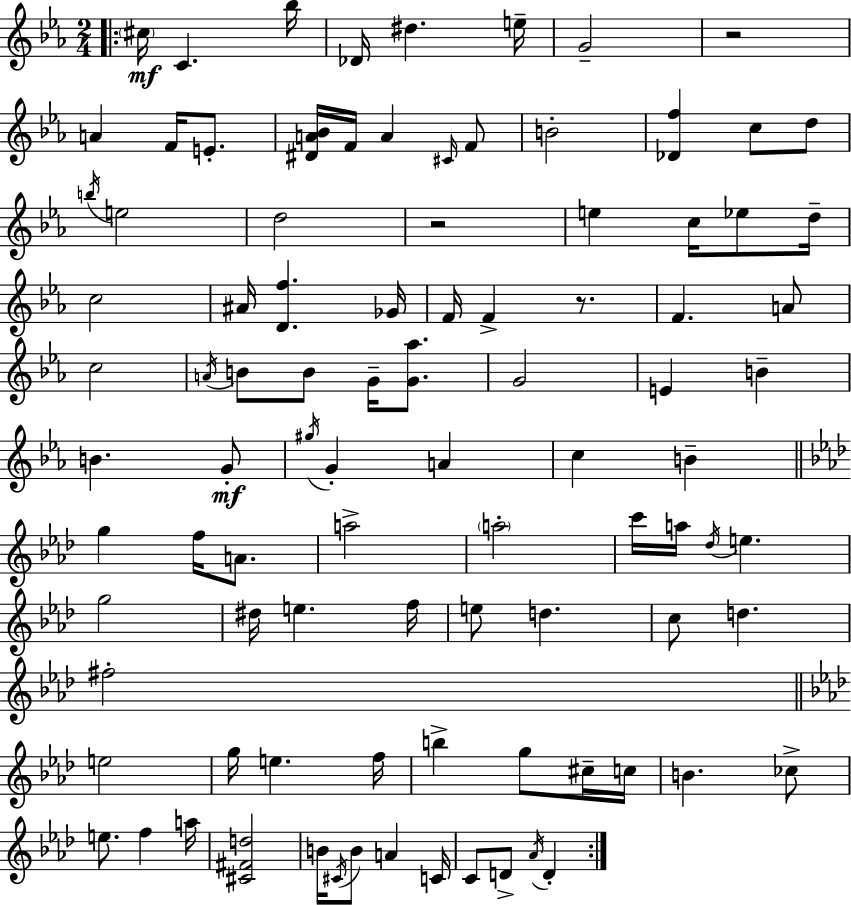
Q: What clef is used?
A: treble